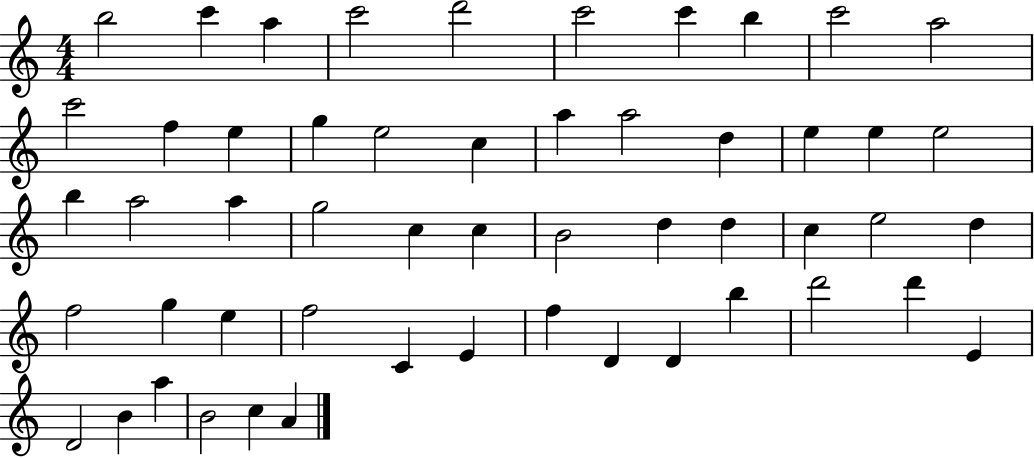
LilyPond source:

{
  \clef treble
  \numericTimeSignature
  \time 4/4
  \key c \major
  b''2 c'''4 a''4 | c'''2 d'''2 | c'''2 c'''4 b''4 | c'''2 a''2 | \break c'''2 f''4 e''4 | g''4 e''2 c''4 | a''4 a''2 d''4 | e''4 e''4 e''2 | \break b''4 a''2 a''4 | g''2 c''4 c''4 | b'2 d''4 d''4 | c''4 e''2 d''4 | \break f''2 g''4 e''4 | f''2 c'4 e'4 | f''4 d'4 d'4 b''4 | d'''2 d'''4 e'4 | \break d'2 b'4 a''4 | b'2 c''4 a'4 | \bar "|."
}